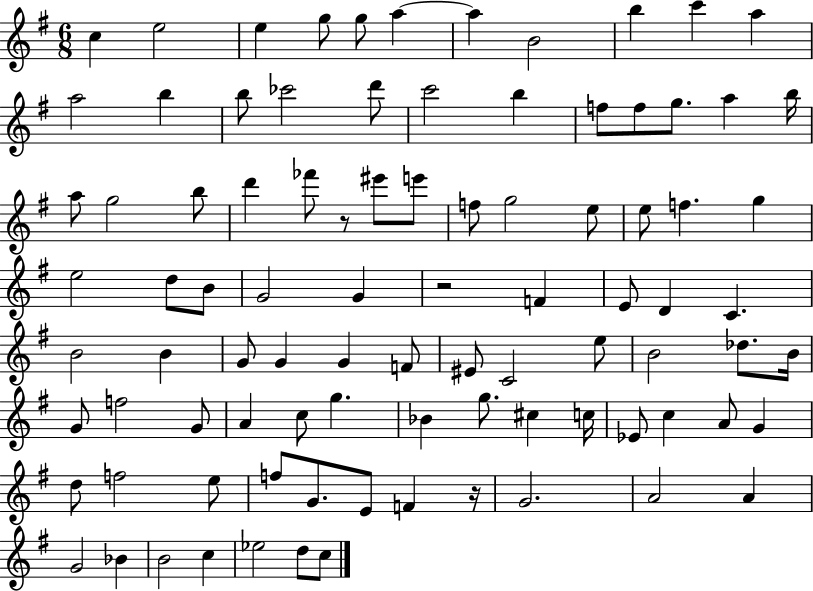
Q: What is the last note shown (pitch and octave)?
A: C5